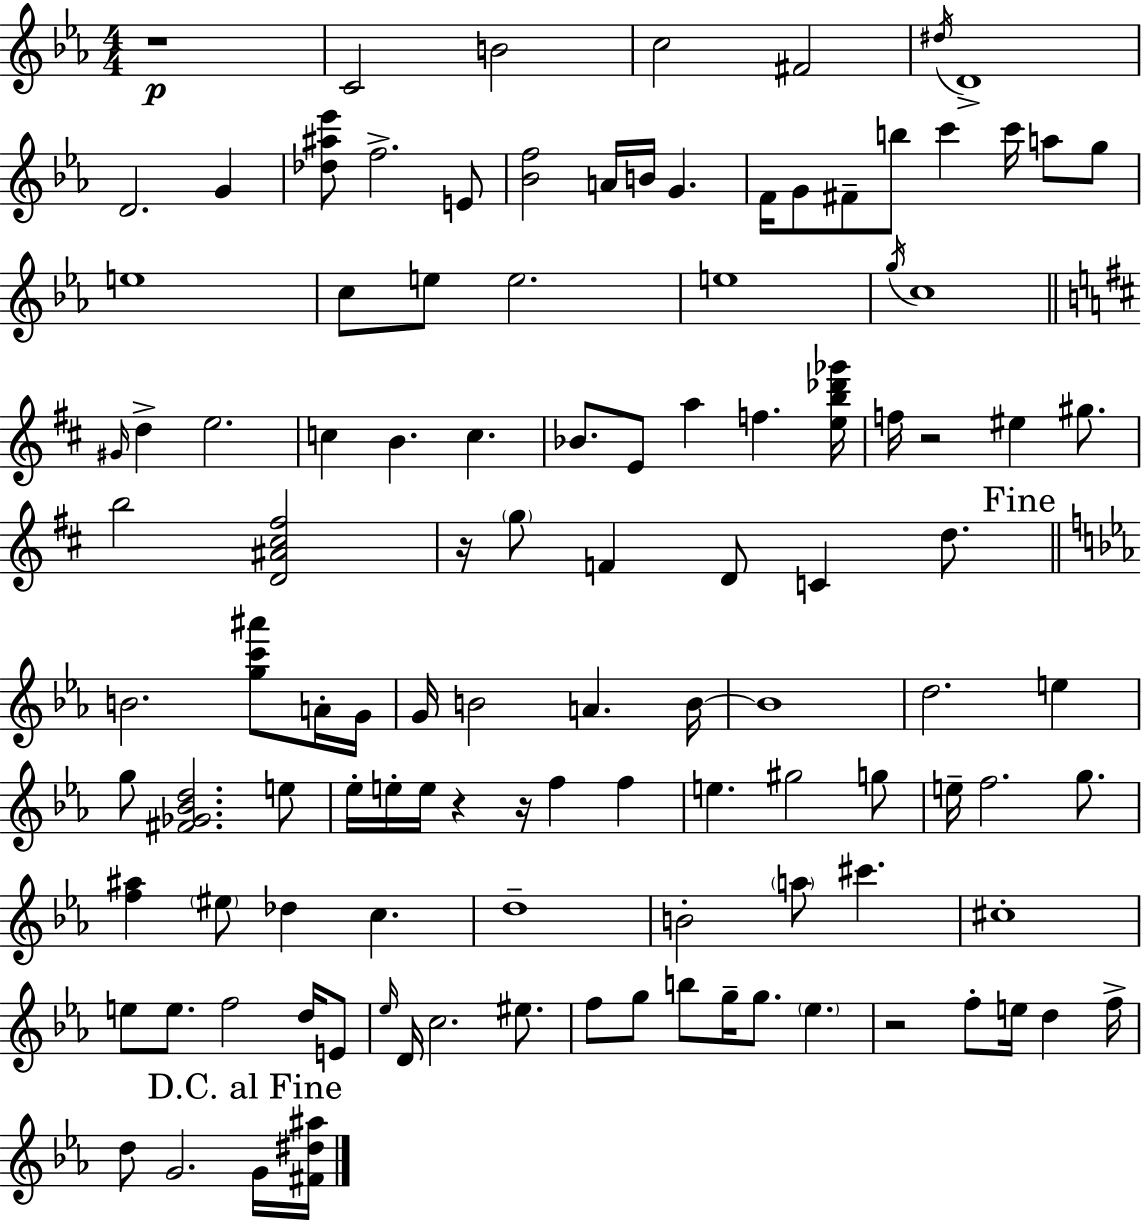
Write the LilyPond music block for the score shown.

{
  \clef treble
  \numericTimeSignature
  \time 4/4
  \key ees \major
  r1\p | c'2 b'2 | c''2 fis'2 | \acciaccatura { dis''16 } d'1-> | \break d'2. g'4 | <des'' ais'' ees'''>8 f''2.-> e'8 | <bes' f''>2 a'16 b'16 g'4. | f'16 g'8 fis'8-- b''8 c'''4 c'''16 a''8 g''8 | \break e''1 | c''8 e''8 e''2. | e''1 | \acciaccatura { g''16 } c''1 | \break \bar "||" \break \key b \minor \grace { gis'16 } d''4-> e''2. | c''4 b'4. c''4. | bes'8. e'8 a''4 f''4. <e'' b'' des''' ges'''>16 | f''16 r2 eis''4 gis''8. | \break b''2 <d' ais' cis'' fis''>2 | r16 \parenthesize g''8 f'4 d'8 c'4 d''8. | \once \override Score.RehearsalMark.break-visibility = #begin-of-line-invisible \once \override Score.RehearsalMark.self-alignment-X = #RIGHT \mark "Fine" \bar "||" \break \key ees \major b'2. <g'' c''' ais'''>8 a'16-. g'16 | g'16 b'2 a'4. b'16~ | b'1 | d''2. e''4 | \break g''8 <fis' ges' bes' d''>2. e''8 | ees''16-. e''16-. e''16 r4 r16 f''4 f''4 | e''4. gis''2 g''8 | e''16-- f''2. g''8. | \break <f'' ais''>4 \parenthesize eis''8 des''4 c''4. | d''1-- | b'2-. \parenthesize a''8 cis'''4. | cis''1-. | \break e''8 e''8. f''2 d''16 e'8 | \grace { ees''16 } d'16 c''2. eis''8. | f''8 g''8 b''8 g''16-- g''8. \parenthesize ees''4. | r2 f''8-. e''16 d''4 f''16-> | \break d''8 g'2. g'16 <fis' dis'' ais''>16 | \once \override Score.RehearsalMark.break-visibility = #begin-of-line-invisible \once \override Score.RehearsalMark.self-alignment-X = #RIGHT \mark "D.C. al Fine" \bar "|."
}